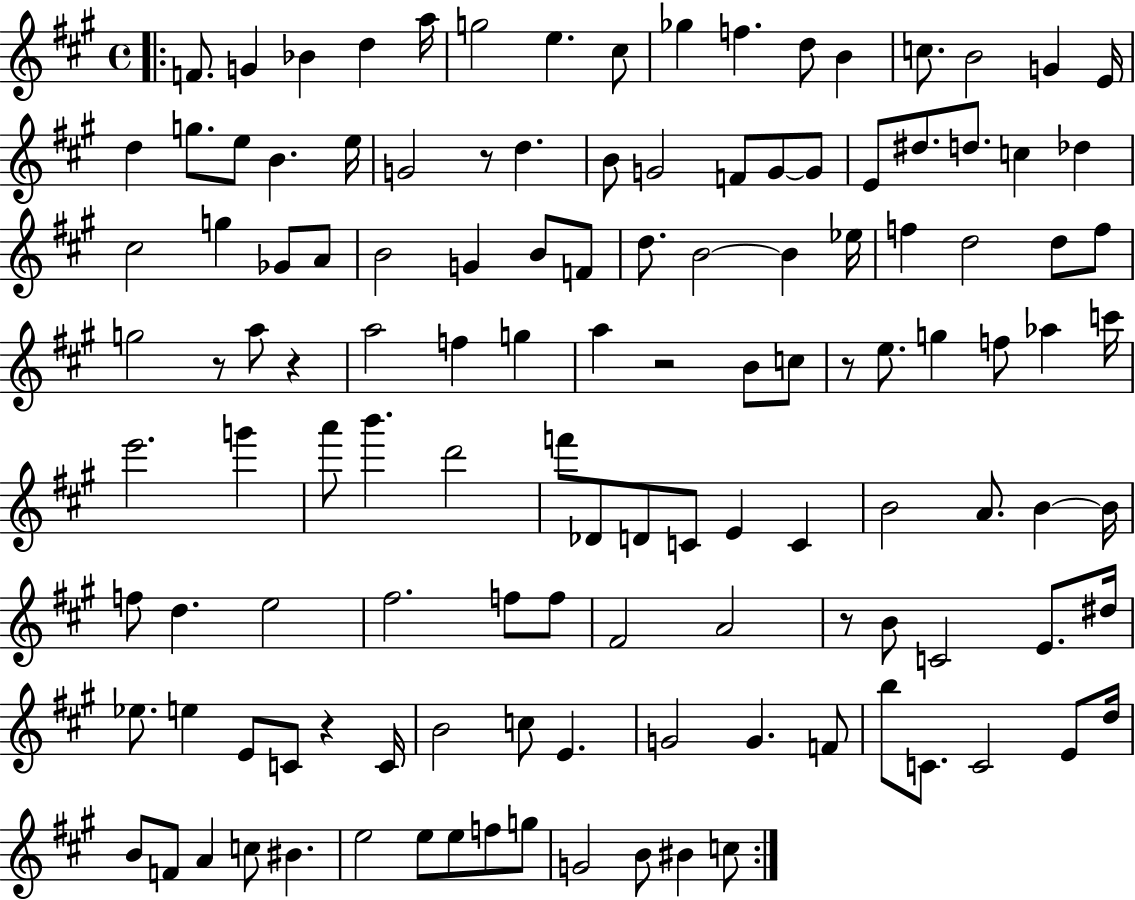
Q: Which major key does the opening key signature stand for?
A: A major